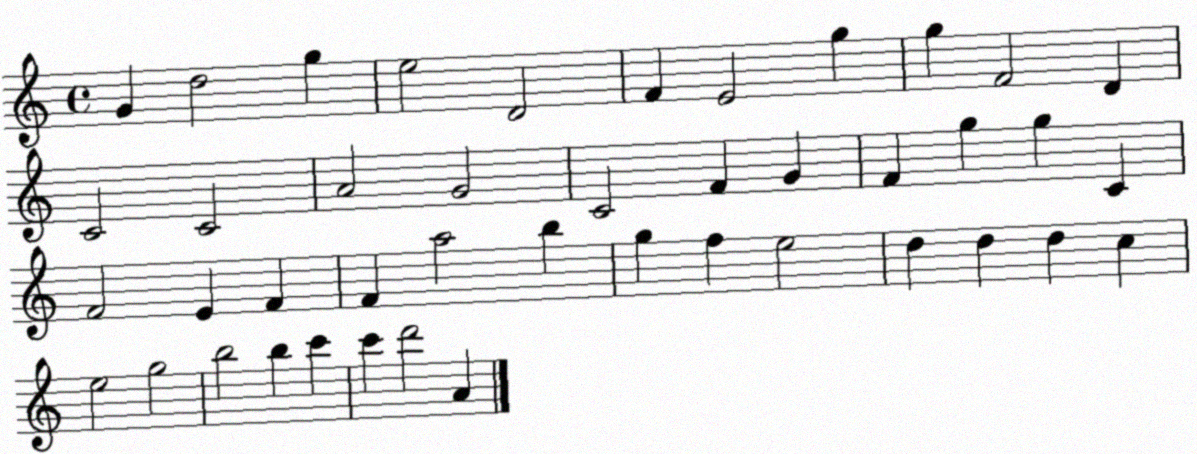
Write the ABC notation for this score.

X:1
T:
M:C
L:1/8
K:C
G2 d4 g2 | e4 D4 | F2 E4 g2 | g2 F4 D2 |
C4 C4 | A4 G4 | C4 F2 G2 | F2 g2 g2 C2 |
F4 E2 F2 | F2 a4 b2 | g2 f2 e4 | d2 d2 d2 c2 |
e4 g4 | b4 b2 c'2 | c'2 d'4 A2 |]